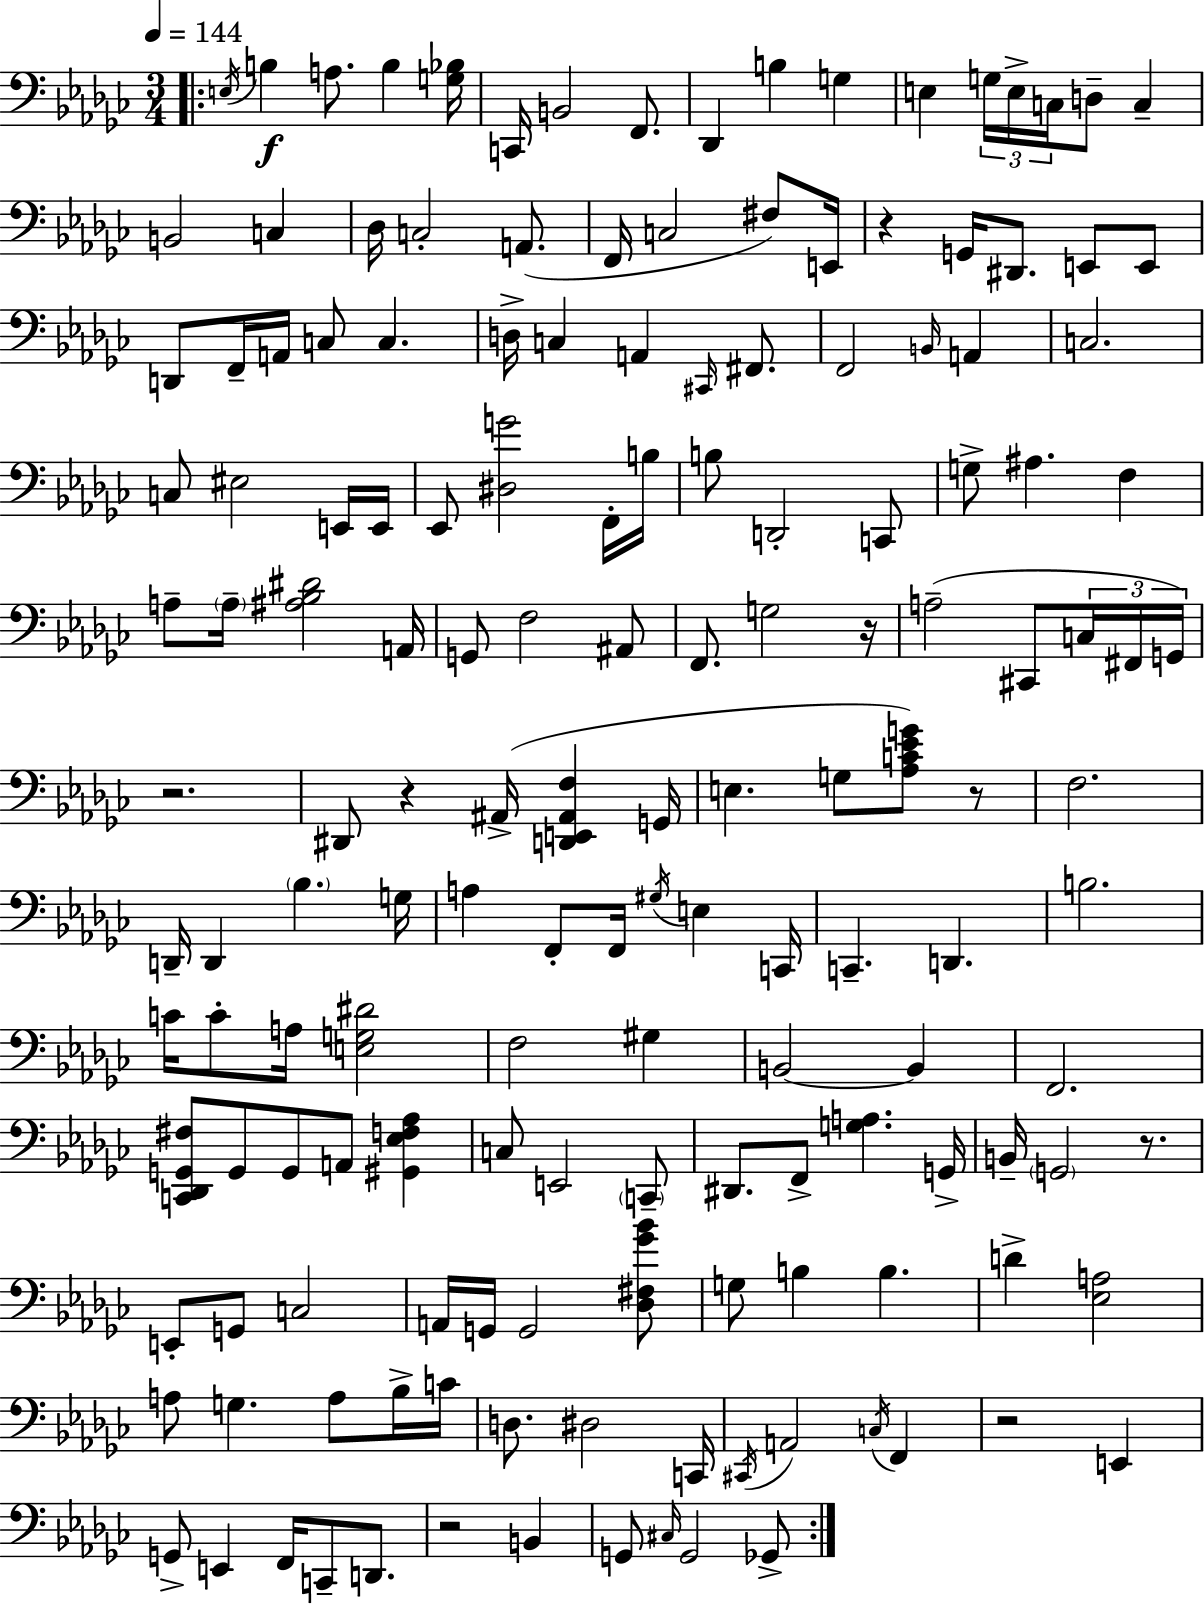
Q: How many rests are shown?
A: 8